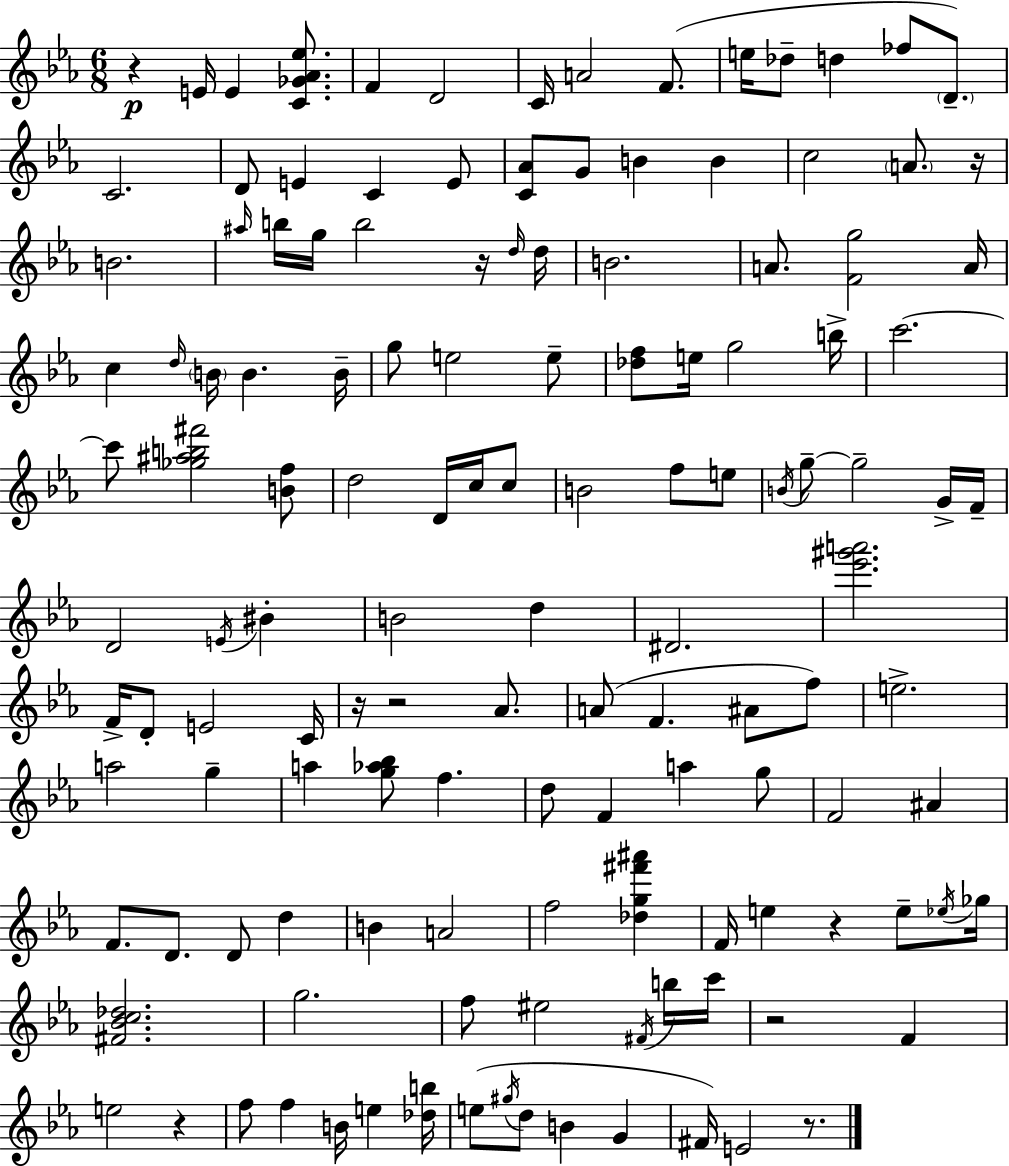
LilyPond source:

{
  \clef treble
  \numericTimeSignature
  \time 6/8
  \key ees \major
  r4\p e'16 e'4 <c' ges' aes' ees''>8. | f'4 d'2 | c'16 a'2 f'8.( | e''16 des''8-- d''4 fes''8 \parenthesize d'8.--) | \break c'2. | d'8 e'4 c'4 e'8 | <c' aes'>8 g'8 b'4 b'4 | c''2 \parenthesize a'8. r16 | \break b'2. | \grace { ais''16 } b''16 g''16 b''2 r16 \grace { d''16 } d''16 | b'2. | a'8. <f' g''>2 a'16 | \break c''4 \grace { d''16 } \parenthesize b'16 b'4. b'16-- | g''8 e''2 e''8-- | <des'' f''>8 e''16 g''2 b''16-> | c'''2.~ | \break c'''8 <ges'' ais'' b'' fis'''>2 <b' f''>8 | d''2 d'16 c''16 c''8 | b'2 f''8 e''8 | \acciaccatura { b'16 } g''8--~ g''2-- g'16-> f'16-- | \break d'2 \acciaccatura { e'16 } bis'4-. | b'2 d''4 | dis'2. | <ees''' gis''' a'''>2. | \break f'16-> d'8-. e'2 c'16 | r16 r2 aes'8. | a'8( f'4. ais'8 f''8) | e''2.-> | \break a''2 g''4-- | a''4 <g'' aes'' bes''>8 f''4. | d''8 f'4 a''4 g''8 | f'2 ais'4 | \break f'8. d'8. d'8 d''4 | b'4 a'2 | f''2 <des'' g'' fis''' ais'''>4 | f'16 e''4 r4 e''8-- \acciaccatura { ees''16 } ges''16 | \break <fis' bes' c'' des''>2. | g''2. | f''8 eis''2 \acciaccatura { fis'16 } b''16 c'''16 | r2 f'4 | \break e''2 r4 | f''8 f''4 b'16 e''4 <des'' b''>16 | e''8( \acciaccatura { gis''16 } d''8 b'4 g'4 | fis'16) e'2 r8. | \break \bar "|."
}